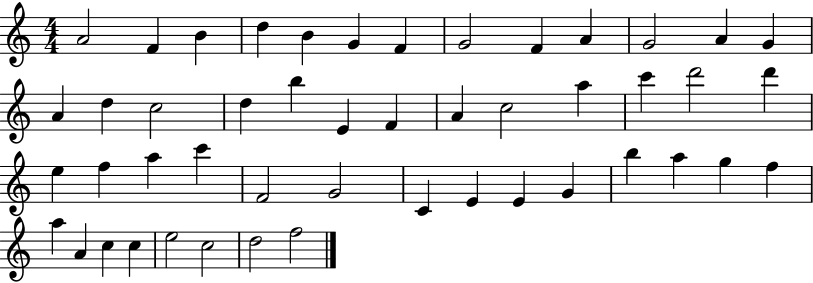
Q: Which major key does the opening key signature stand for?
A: C major